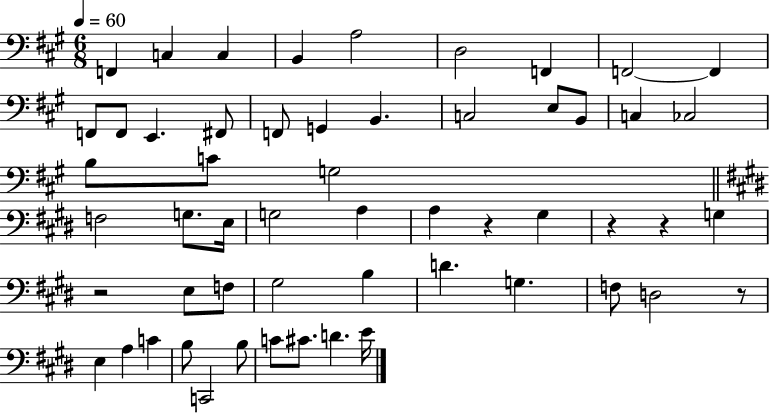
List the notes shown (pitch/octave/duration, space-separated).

F2/q C3/q C3/q B2/q A3/h D3/h F2/q F2/h F2/q F2/e F2/e E2/q. F#2/e F2/e G2/q B2/q. C3/h E3/e B2/e C3/q Cb3/h B3/e C4/e G3/h F3/h G3/e. E3/s G3/h A3/q A3/q R/q G#3/q R/q R/q G3/q R/h E3/e F3/e G#3/h B3/q D4/q. G3/q. F3/e D3/h R/e E3/q A3/q C4/q B3/e C2/h B3/e C4/e C#4/e. D4/q. E4/s